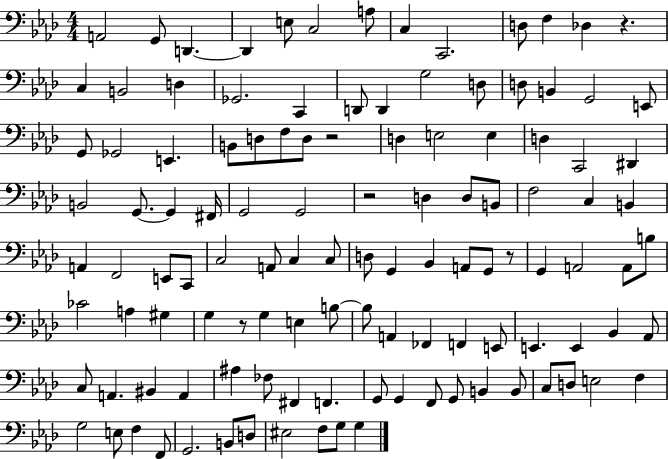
A2/h G2/e D2/q. D2/q E3/e C3/h A3/e C3/q C2/h. D3/e F3/q Db3/q R/q. C3/q B2/h D3/q Gb2/h. C2/q D2/e D2/q G3/h D3/e D3/e B2/q G2/h E2/e G2/e Gb2/h E2/q. B2/e D3/e F3/e D3/e R/h D3/q E3/h E3/q D3/q C2/h D#2/q B2/h G2/e. G2/q F#2/s G2/h G2/h R/h D3/q D3/e B2/e F3/h C3/q B2/q A2/q F2/h E2/e C2/e C3/h A2/e C3/q C3/e D3/e G2/q Bb2/q A2/e G2/e R/e G2/q A2/h A2/e B3/e Cb4/h A3/q G#3/q G3/q R/e G3/q E3/q B3/e B3/e A2/q Fb2/q F2/q E2/e E2/q. E2/q Bb2/q Ab2/e C3/e A2/q. B#2/q A2/q A#3/q Fb3/e F#2/q F2/q. G2/e G2/q F2/e G2/e B2/q B2/e C3/e D3/e E3/h F3/q G3/h E3/e F3/q F2/e G2/h. B2/e D3/e E#3/h F3/e G3/e G3/q